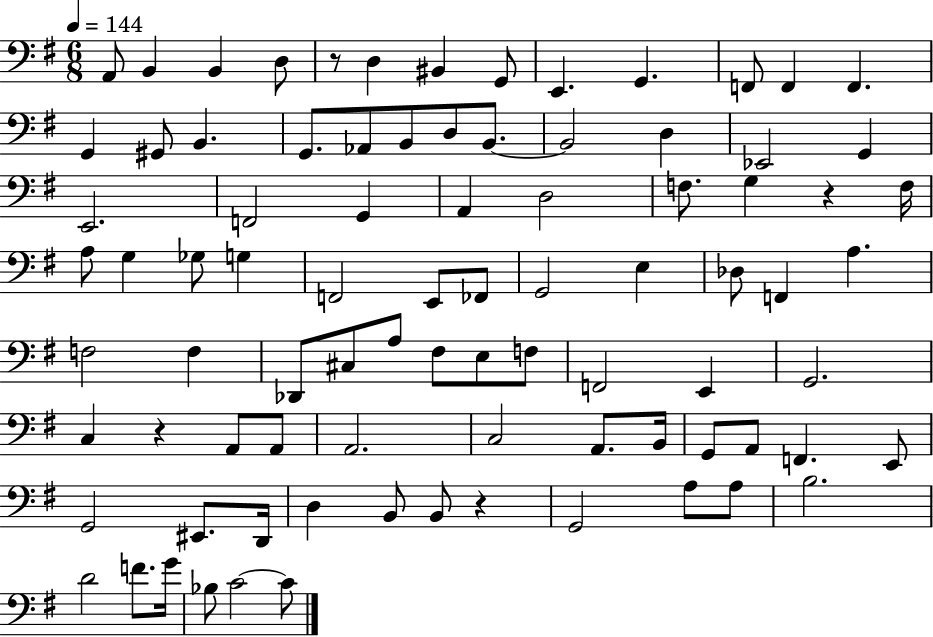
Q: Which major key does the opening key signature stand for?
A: G major